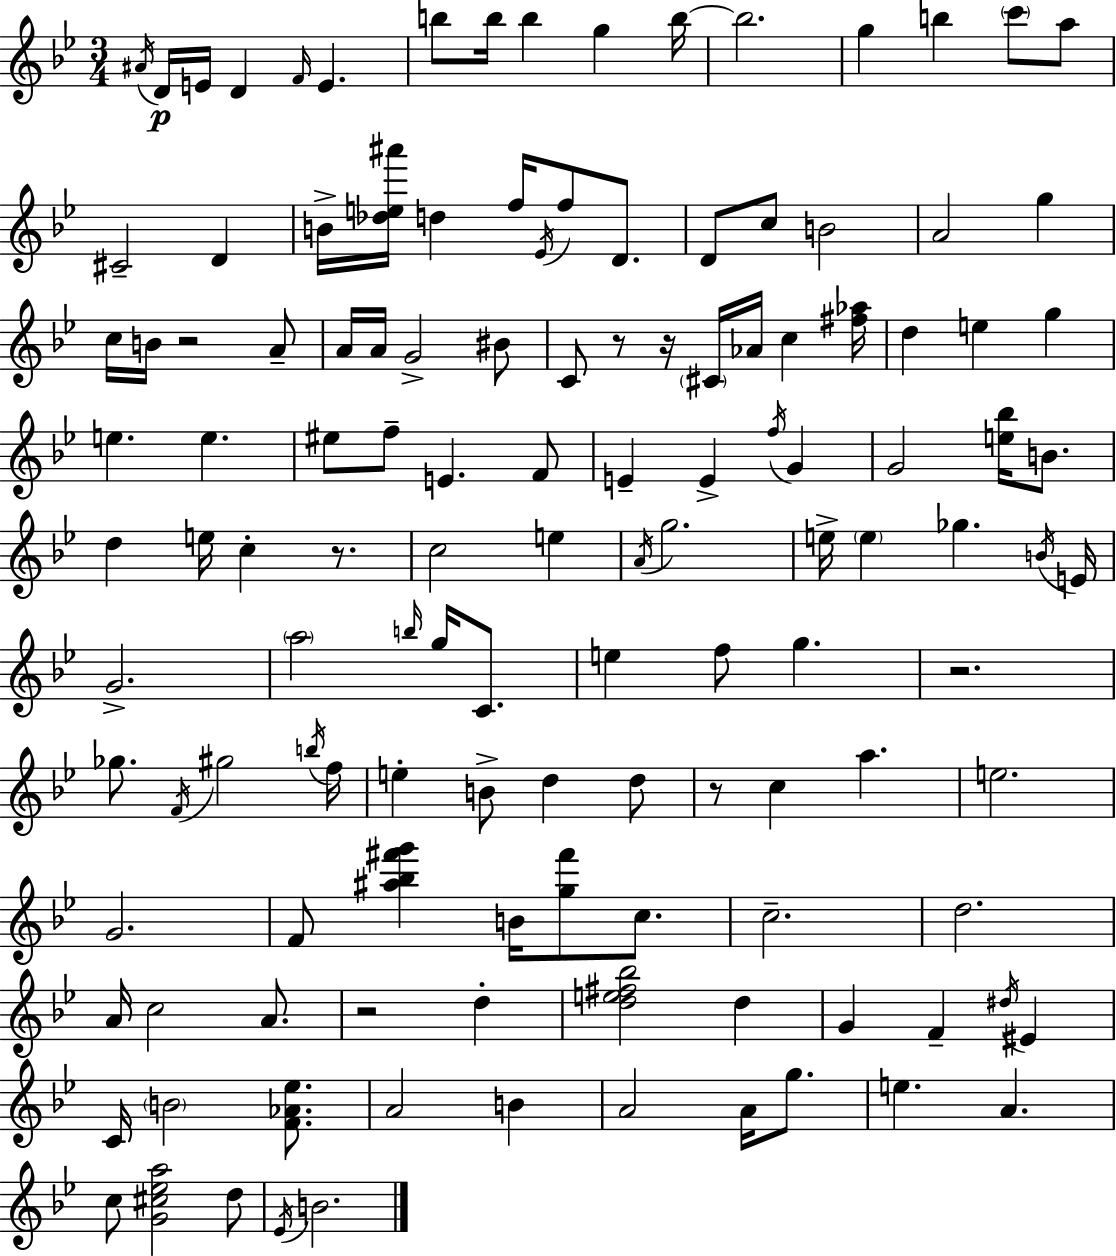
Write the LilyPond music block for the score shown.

{
  \clef treble
  \numericTimeSignature
  \time 3/4
  \key bes \major
  \acciaccatura { ais'16 }\p d'16 e'16 d'4 \grace { f'16 } e'4. | b''8 b''16 b''4 g''4 b''16~ | b''2. | g''4 b''4 \parenthesize c'''8 a''8 | \break cis'2-- d'4 | b'16-> <des'' e'' ais'''>16 d''4 f''16 \acciaccatura { ees'16 } f''8 d'8. | d'8 c''8 b'2 | a'2 g''4 | \break c''16 b'16 r2 a'8-- | a'16 a'16 g'2-> bis'8 | c'8 r8 r16 \parenthesize cis'16 aes'16 c''4 <fis'' aes''>16 | d''4 e''4 g''4 | \break e''4. e''4. | eis''8 f''8-- e'4. f'8 | e'4-- e'4-> \acciaccatura { f''16 } g'4 | g'2 <e'' bes''>16 b'8. | \break d''4 e''16 c''4-. r8. | c''2 e''4 | \acciaccatura { a'16 } g''2. | e''16-> \parenthesize e''4 ges''4. \acciaccatura { b'16 } e'16 | \break g'2.-> | \parenthesize a''2 \grace { b''16 } g''16 c'8. | e''4 f''8 g''4. | r2. | \break ges''8. \acciaccatura { f'16 } gis''2 \acciaccatura { b''16 } f''16 | e''4-. b'8-> d''4 d''8 | r8 c''4 a''4. | e''2. | \break g'2. | f'8 <ais'' bes'' fis''' g'''>4 b'16 <g'' fis'''>8 c''8. | c''2.-- | d''2. | \break a'16 c''2 a'8. | r2 d''4-. | <d'' e'' fis'' bes''>2 d''4 | g'4 f'4-- \acciaccatura { dis''16 } eis'4 | \break c'16 \parenthesize b'2 <f' aes' ees''>8. | a'2 b'4 | a'2 a'16 g''8. | e''4. a'4. | \break c''8 <g' cis'' ees'' a''>2 d''8 | \acciaccatura { ees'16 } b'2. | \bar "|."
}